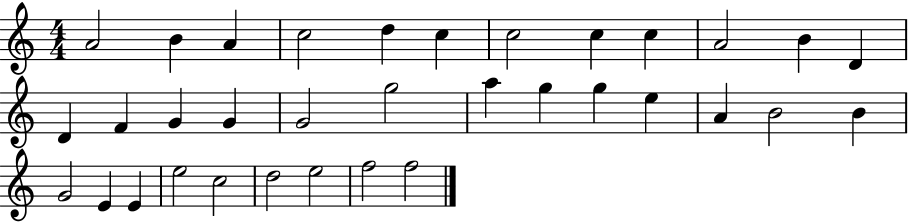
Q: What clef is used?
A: treble